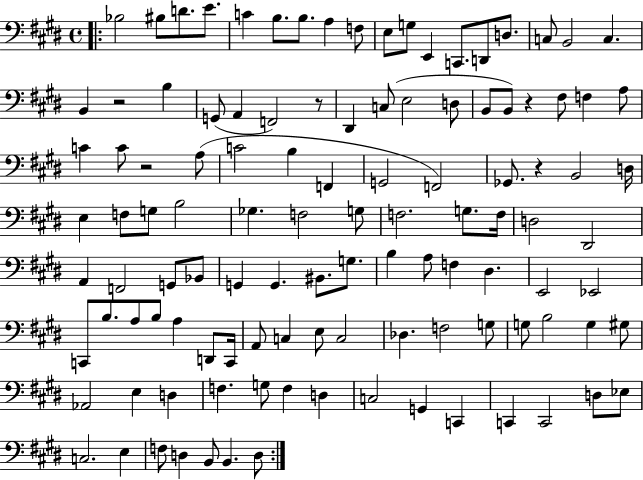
Bb3/h B#3/e D4/e. E4/e. C4/q B3/e. B3/e. A3/q F3/e E3/e G3/e E2/q C2/e. D2/e D3/e. C3/e B2/h C3/q. B2/q R/h B3/q G2/e A2/q F2/h R/e D#2/q C3/e E3/h D3/e B2/e B2/e R/q F#3/e F3/q A3/e C4/q C4/e R/h A3/e C4/h B3/q F2/q G2/h F2/h Gb2/e. R/q B2/h D3/s E3/q F3/e G3/e B3/h Gb3/q. F3/h G3/e F3/h. G3/e. F3/s D3/h D#2/h A2/q F2/h G2/e Bb2/e G2/q G2/q. B#2/e. G3/e. B3/q A3/e F3/q D#3/q. E2/h Eb2/h C2/e B3/e. A3/e B3/e A3/q D2/e C2/s A2/e C3/q E3/e C3/h Db3/q. F3/h G3/e G3/e B3/h G3/q G#3/e Ab2/h E3/q D3/q F3/q. G3/e F3/q D3/q C3/h G2/q C2/q C2/q C2/h D3/e Eb3/e C3/h. E3/q F3/e D3/q B2/e B2/q. D3/e